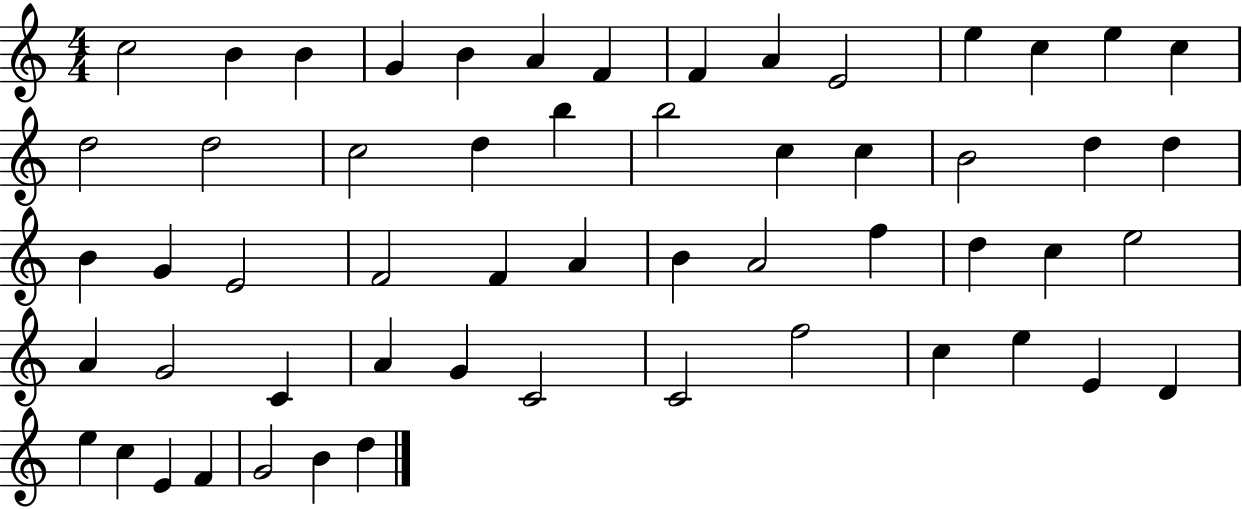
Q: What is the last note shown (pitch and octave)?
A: D5